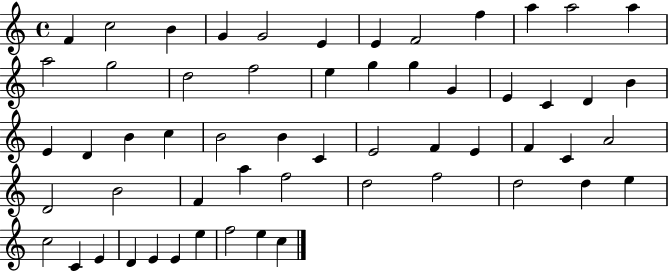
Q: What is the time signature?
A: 4/4